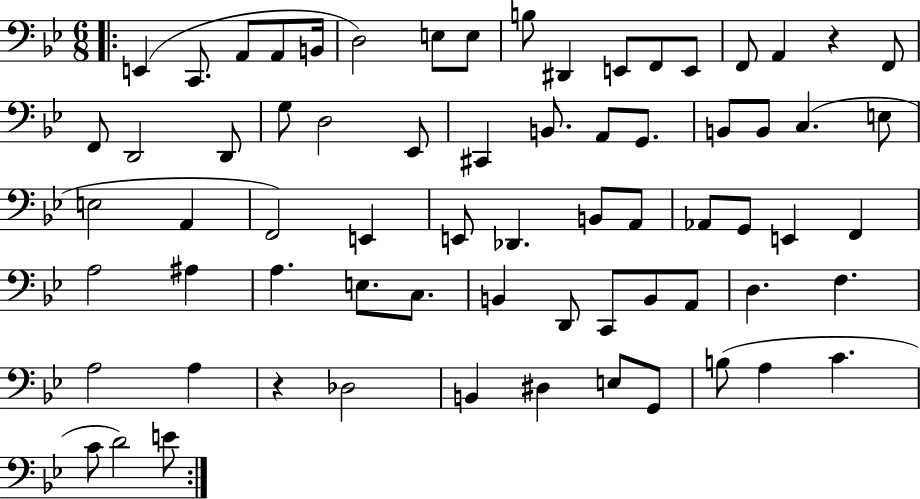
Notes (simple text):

E2/q C2/e. A2/e A2/e B2/s D3/h E3/e E3/e B3/e D#2/q E2/e F2/e E2/e F2/e A2/q R/q F2/e F2/e D2/h D2/e G3/e D3/h Eb2/e C#2/q B2/e. A2/e G2/e. B2/e B2/e C3/q. E3/e E3/h A2/q F2/h E2/q E2/e Db2/q. B2/e A2/e Ab2/e G2/e E2/q F2/q A3/h A#3/q A3/q. E3/e. C3/e. B2/q D2/e C2/e B2/e A2/e D3/q. F3/q. A3/h A3/q R/q Db3/h B2/q D#3/q E3/e G2/e B3/e A3/q C4/q. C4/e D4/h E4/e